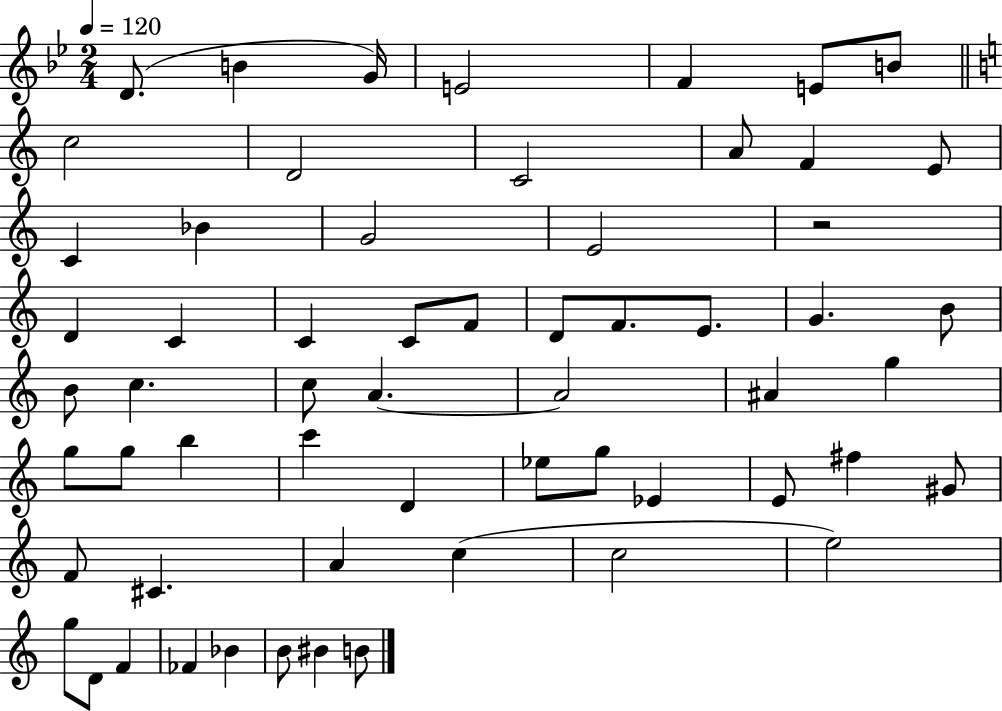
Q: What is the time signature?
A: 2/4